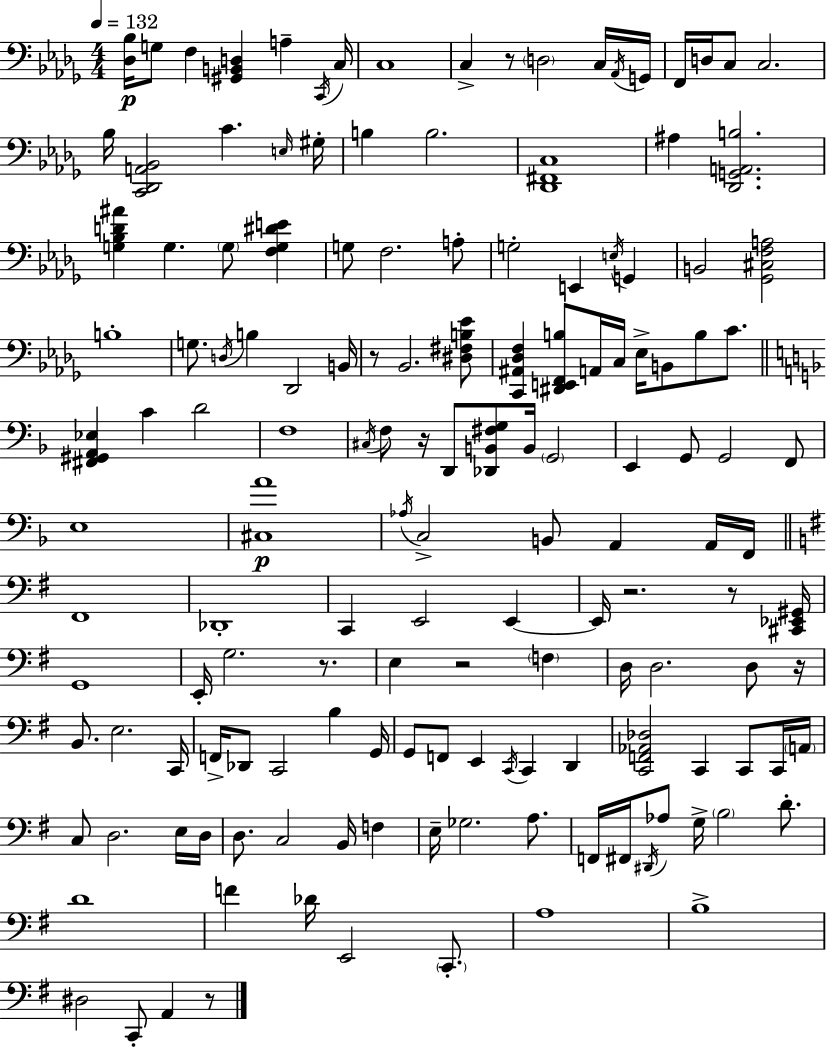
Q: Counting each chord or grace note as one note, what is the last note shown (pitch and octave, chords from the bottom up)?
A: A2